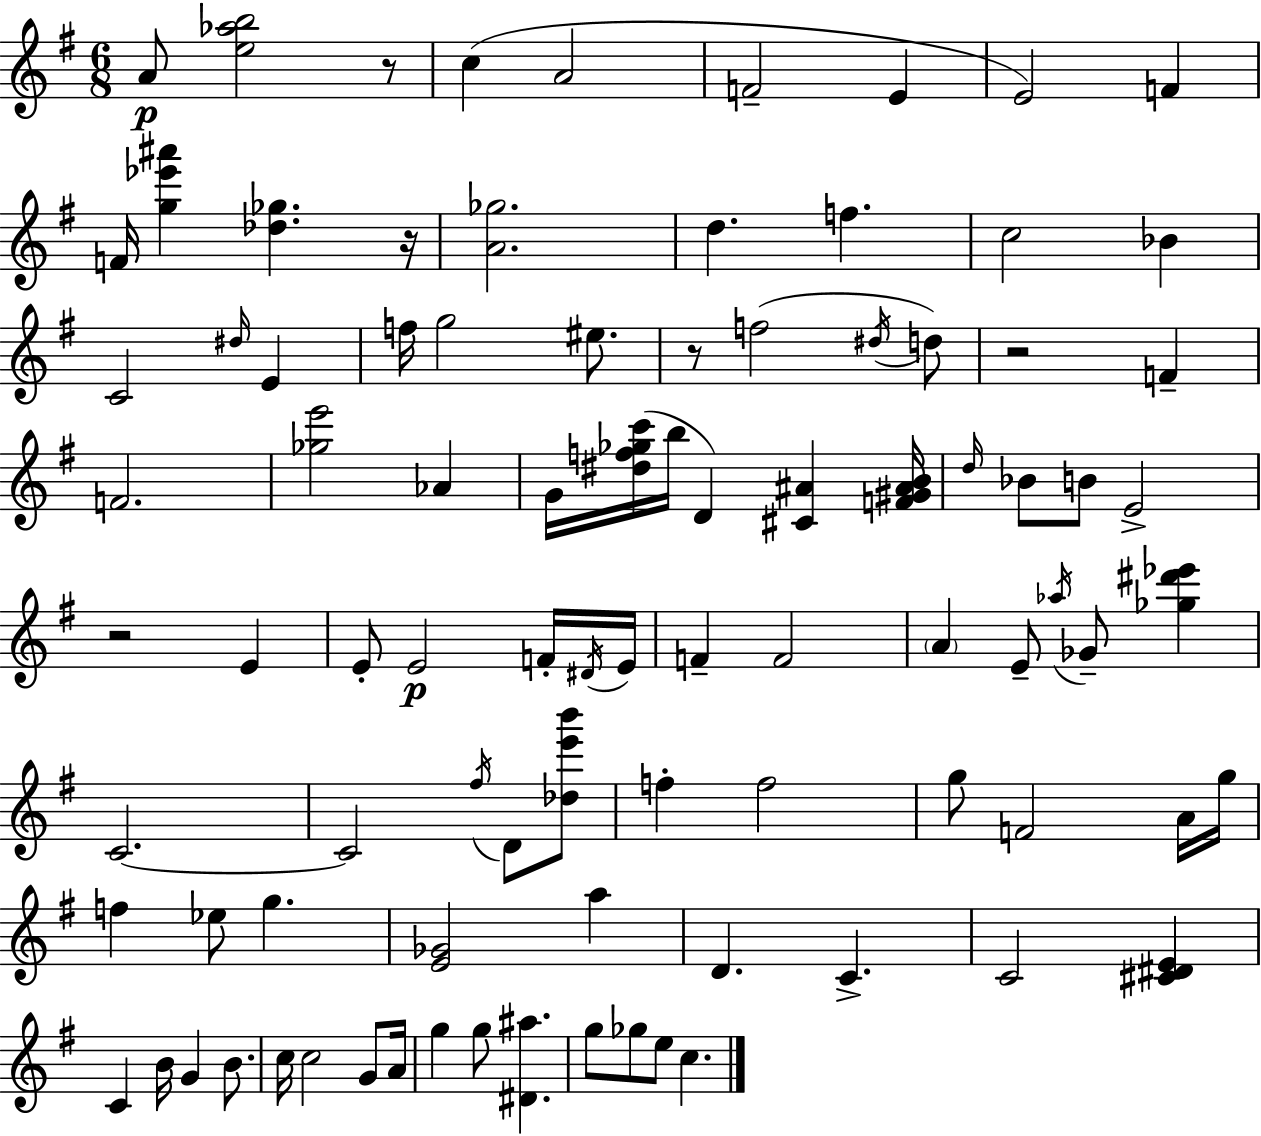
A4/e [E5,Ab5,B5]/h R/e C5/q A4/h F4/h E4/q E4/h F4/q F4/s [G5,Eb6,A#6]/q [Db5,Gb5]/q. R/s [A4,Gb5]/h. D5/q. F5/q. C5/h Bb4/q C4/h {D#5/s} E4/q F5/s G5/h E#5/e. R/e F5/h {D#5/s} D5/e R/h F4/q F4/h. [Gb5,E6]/h Ab4/q G4/s [D#5,F5,Gb5,C6]/s B5/s D4/q [C#4,A#4]/q [F4,G#4,A#4,B4]/s {D5/s} Bb4/e B4/e E4/h R/h E4/q E4/e E4/h F4/s {D#4/s} E4/s F4/q F4/h A4/q E4/e {Ab5/s} Gb4/e [Gb5,D#6,Eb6]/q C4/h. C4/h {F#5/s} D4/e [Db5,E6,B6]/e F5/q F5/h G5/e F4/h A4/s G5/s F5/q Eb5/e G5/q. [E4,Gb4]/h A5/q D4/q. C4/q. C4/h [C#4,D#4,E4]/q C4/q B4/s G4/q B4/e. C5/s C5/h G4/e A4/s G5/q G5/e [D#4,A#5]/q. G5/e Gb5/e E5/e C5/q.